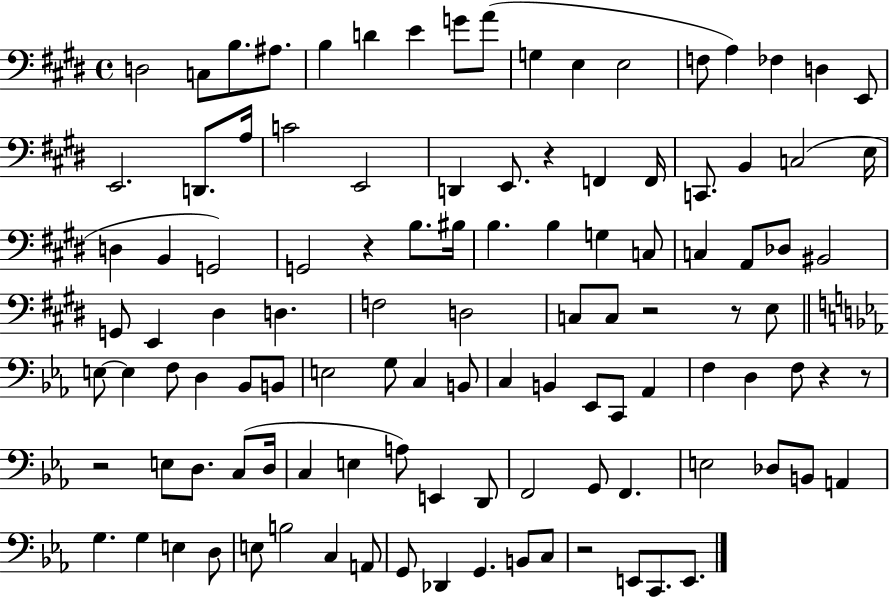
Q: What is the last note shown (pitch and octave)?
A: E2